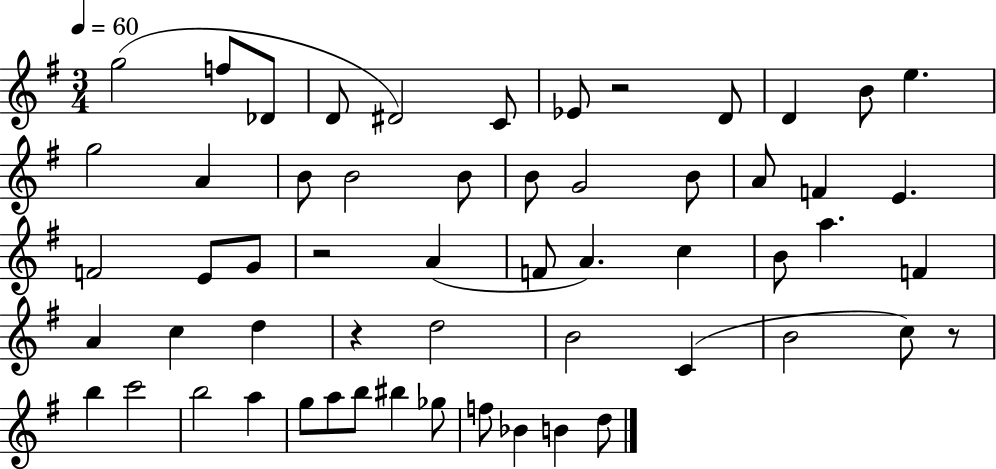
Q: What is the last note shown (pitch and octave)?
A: D5